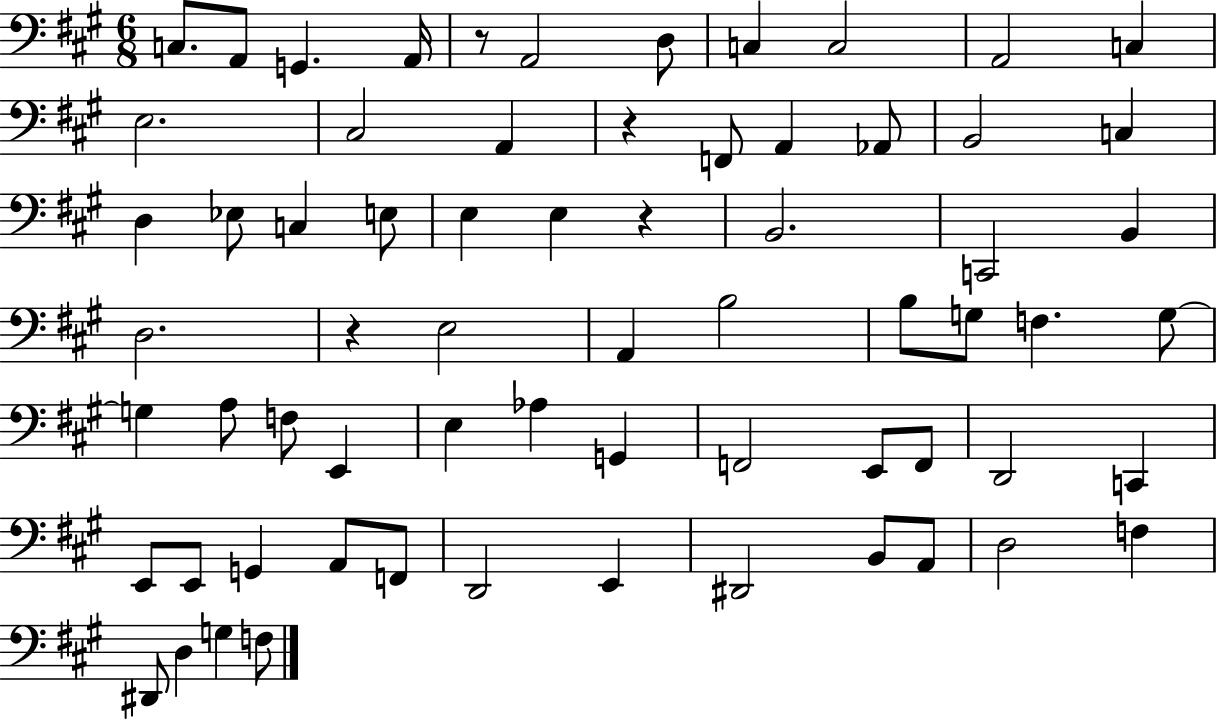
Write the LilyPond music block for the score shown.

{
  \clef bass
  \numericTimeSignature
  \time 6/8
  \key a \major
  c8. a,8 g,4. a,16 | r8 a,2 d8 | c4 c2 | a,2 c4 | \break e2. | cis2 a,4 | r4 f,8 a,4 aes,8 | b,2 c4 | \break d4 ees8 c4 e8 | e4 e4 r4 | b,2. | c,2 b,4 | \break d2. | r4 e2 | a,4 b2 | b8 g8 f4. g8~ | \break g4 a8 f8 e,4 | e4 aes4 g,4 | f,2 e,8 f,8 | d,2 c,4 | \break e,8 e,8 g,4 a,8 f,8 | d,2 e,4 | dis,2 b,8 a,8 | d2 f4 | \break dis,8 d4 g4 f8 | \bar "|."
}